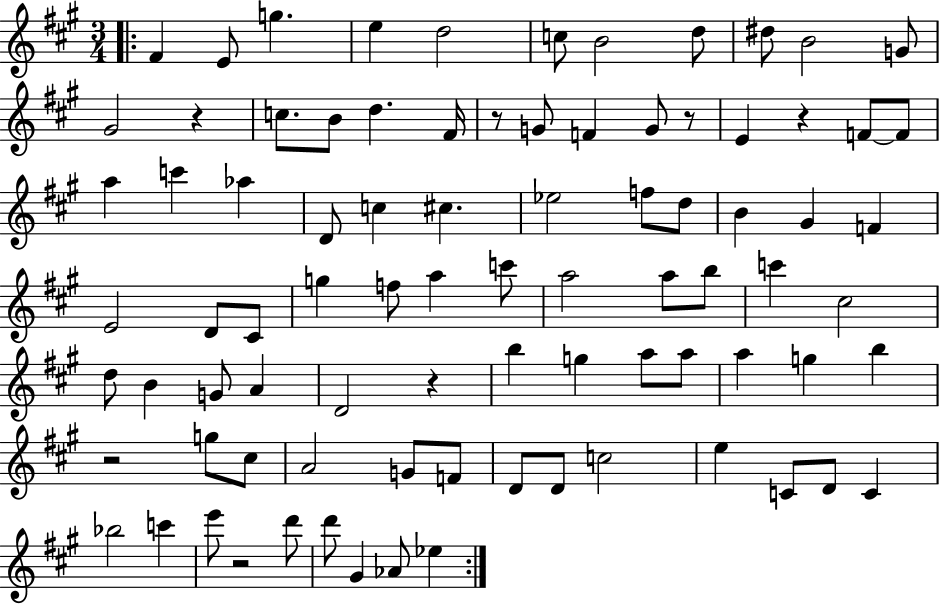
{
  \clef treble
  \numericTimeSignature
  \time 3/4
  \key a \major
  \repeat volta 2 { \bar ".|:" fis'4 e'8 g''4. | e''4 d''2 | c''8 b'2 d''8 | dis''8 b'2 g'8 | \break gis'2 r4 | c''8. b'8 d''4. fis'16 | r8 g'8 f'4 g'8 r8 | e'4 r4 f'8~ f'8 | \break a''4 c'''4 aes''4 | d'8 c''4 cis''4. | ees''2 f''8 d''8 | b'4 gis'4 f'4 | \break e'2 d'8 cis'8 | g''4 f''8 a''4 c'''8 | a''2 a''8 b''8 | c'''4 cis''2 | \break d''8 b'4 g'8 a'4 | d'2 r4 | b''4 g''4 a''8 a''8 | a''4 g''4 b''4 | \break r2 g''8 cis''8 | a'2 g'8 f'8 | d'8 d'8 c''2 | e''4 c'8 d'8 c'4 | \break bes''2 c'''4 | e'''8 r2 d'''8 | d'''8 gis'4 aes'8 ees''4 | }
}